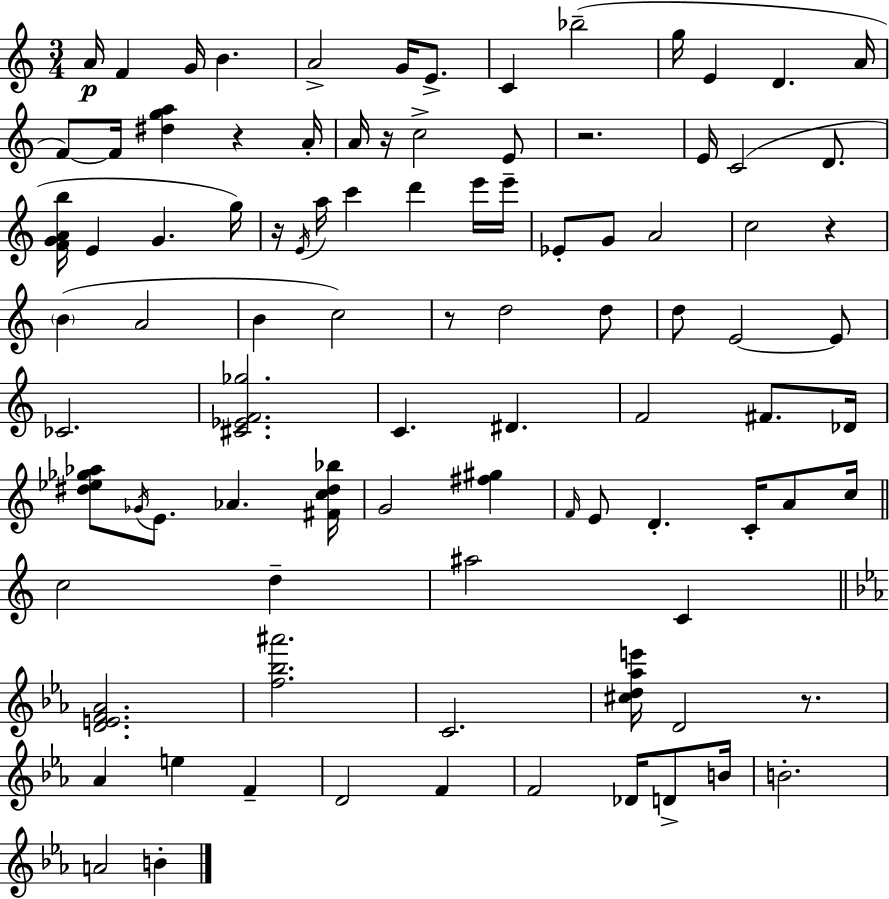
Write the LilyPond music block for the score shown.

{
  \clef treble
  \numericTimeSignature
  \time 3/4
  \key c \major
  a'16\p f'4 g'16 b'4. | a'2-> g'16 e'8.-> | c'4 bes''2--( | g''16 e'4 d'4. a'16 | \break f'8~) f'16 <dis'' g'' a''>4 r4 a'16-. | a'16 r16 c''2-> e'8 | r2. | e'16 c'2( d'8. | \break <f' g' a' b''>16 e'4 g'4. g''16) | r16 \acciaccatura { e'16 } a''16 c'''4 d'''4 e'''16 e'''16-- | ees'8-. g'8 a'2 | c''2 r4 | \break \parenthesize b'4( a'2 | b'4 c''2) | r8 d''2 d''8 | d''8 e'2~ e'8 | \break ces'2. | <cis' ees' f' ges''>2. | c'4. dis'4. | f'2 fis'8. des'16 | \break <dis'' ees'' ges'' aes''>8 \acciaccatura { ges'16 } e'8. aes'4. <fis' c'' dis'' bes''>16 | g'2 <fis'' gis''>4 | \grace { f'16 } e'8 d'4.-. c'16-. a'8 c''16 | \bar "||" \break \key c \major c''2 d''4-- | ais''2 c'4 | \bar "||" \break \key c \minor <d' e' f' aes'>2. | <f'' bes'' ais'''>2. | c'2. | <cis'' d'' aes'' e'''>16 d'2 r8. | \break aes'4 e''4 f'4-- | d'2 f'4 | f'2 des'16 d'8-> b'16 | b'2.-. | \break a'2 b'4-. | \bar "|."
}